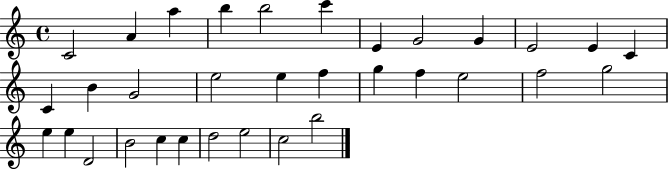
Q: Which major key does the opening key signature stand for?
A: C major